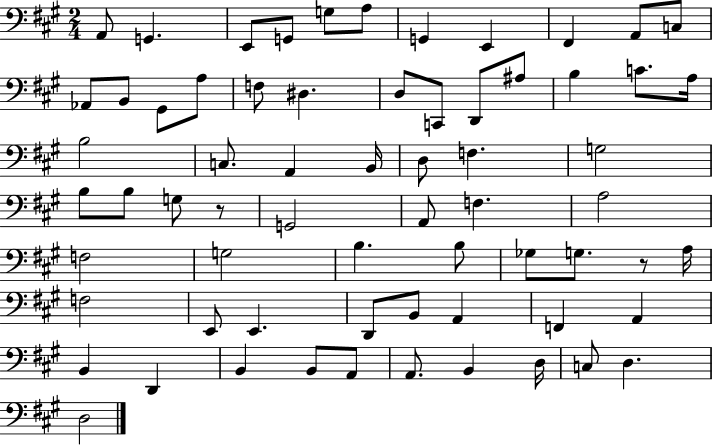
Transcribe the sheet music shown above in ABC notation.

X:1
T:
M:2/4
L:1/8
K:A clef=bass
A,, =G,,3 | E,, =G,, =G, A, | =G,,2 E,,2 | F,,2 A,, =C, |
_A,, B,, G,, =A, | =F, ^D,3 | D, =C,, D,, ^A, | B,2 =C3/2 A,/2 |
B,4 | =C,3/2 A,,2 B,,/2 | D, =F,3 | =G,4 |
B, B, =G, z | =G,,4 | A,, =F,3 | A,4 |
=F,4 | =G,4 | B,3 B, | _G, =G,3/2 z A,/2 |
=F,4 | E,, E,,3 | D,, B,, A,,2 | =F,,2 A,,2 |
B,,2 D,,2 | B,,2 B,, A,, | A,,3/2 B,,2 D,/2 | =C, D,3 |
D,4 |]